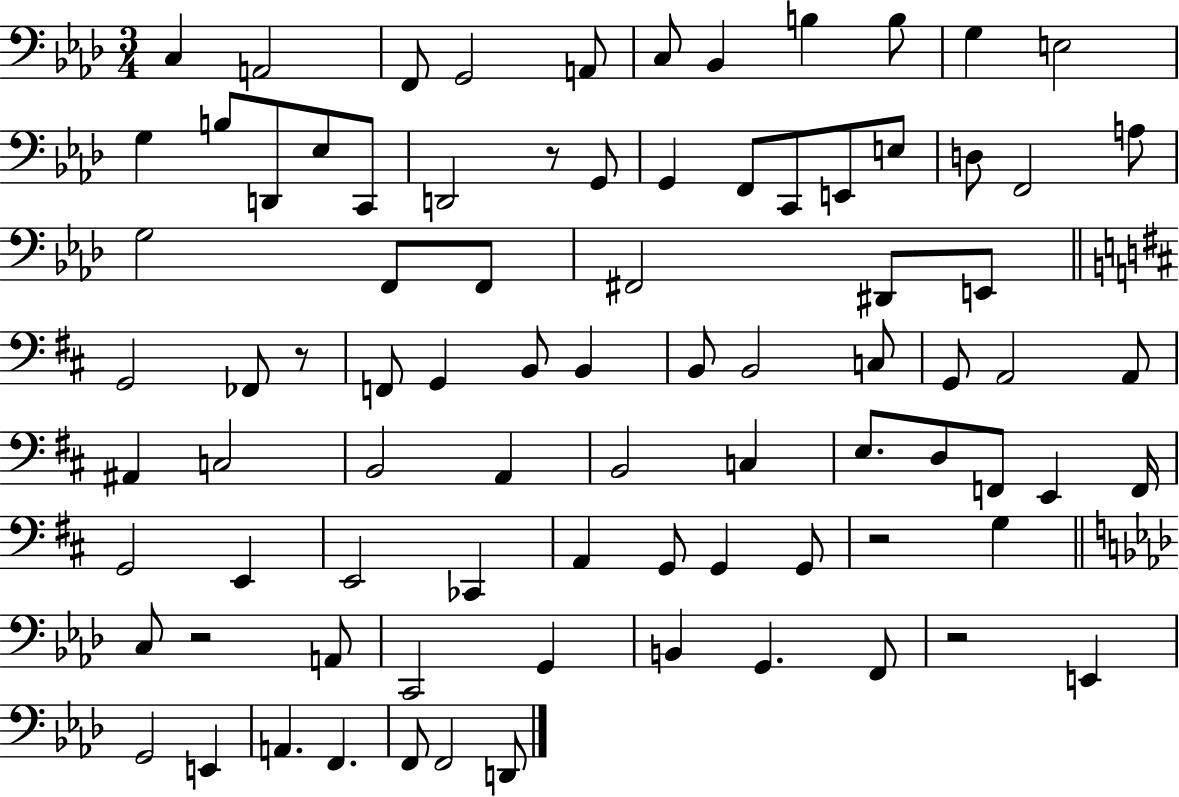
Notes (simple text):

C3/q A2/h F2/e G2/h A2/e C3/e Bb2/q B3/q B3/e G3/q E3/h G3/q B3/e D2/e Eb3/e C2/e D2/h R/e G2/e G2/q F2/e C2/e E2/e E3/e D3/e F2/h A3/e G3/h F2/e F2/e F#2/h D#2/e E2/e G2/h Fb2/e R/e F2/e G2/q B2/e B2/q B2/e B2/h C3/e G2/e A2/h A2/e A#2/q C3/h B2/h A2/q B2/h C3/q E3/e. D3/e F2/e E2/q F2/s G2/h E2/q E2/h Cb2/q A2/q G2/e G2/q G2/e R/h G3/q C3/e R/h A2/e C2/h G2/q B2/q G2/q. F2/e R/h E2/q G2/h E2/q A2/q. F2/q. F2/e F2/h D2/e